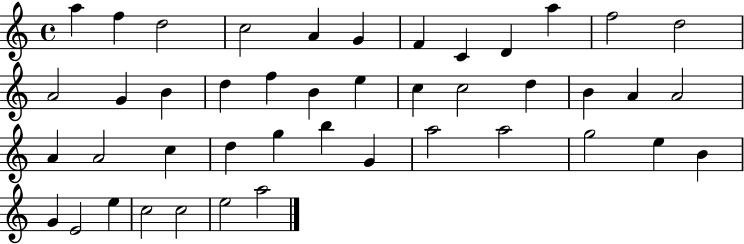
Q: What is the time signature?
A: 4/4